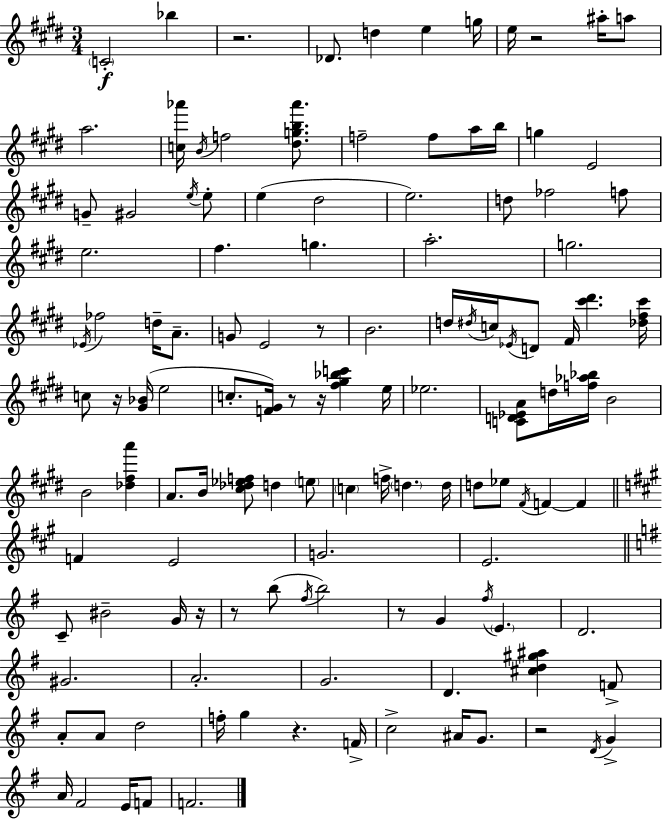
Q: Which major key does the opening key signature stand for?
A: E major